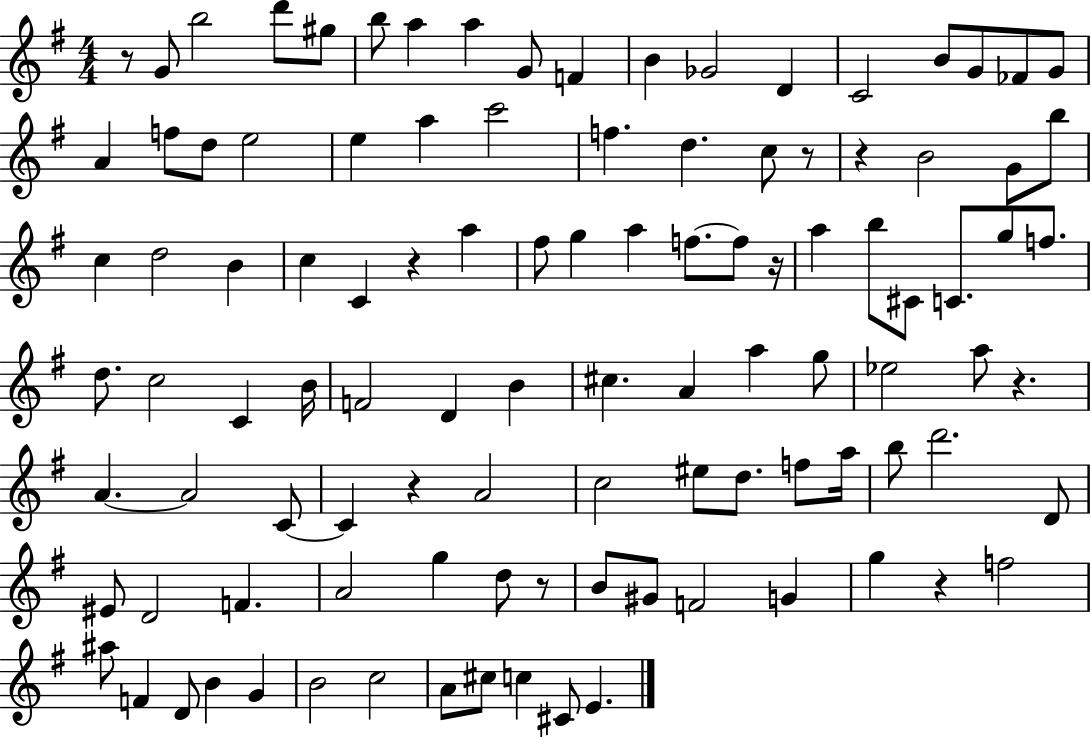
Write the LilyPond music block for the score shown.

{
  \clef treble
  \numericTimeSignature
  \time 4/4
  \key g \major
  r8 g'8 b''2 d'''8 gis''8 | b''8 a''4 a''4 g'8 f'4 | b'4 ges'2 d'4 | c'2 b'8 g'8 fes'8 g'8 | \break a'4 f''8 d''8 e''2 | e''4 a''4 c'''2 | f''4. d''4. c''8 r8 | r4 b'2 g'8 b''8 | \break c''4 d''2 b'4 | c''4 c'4 r4 a''4 | fis''8 g''4 a''4 f''8.~ f''8 r16 | a''4 b''8 cis'8 c'8. g''8 f''8. | \break d''8. c''2 c'4 b'16 | f'2 d'4 b'4 | cis''4. a'4 a''4 g''8 | ees''2 a''8 r4. | \break a'4.~ a'2 c'8~ | c'4 r4 a'2 | c''2 eis''8 d''8. f''8 a''16 | b''8 d'''2. d'8 | \break eis'8 d'2 f'4. | a'2 g''4 d''8 r8 | b'8 gis'8 f'2 g'4 | g''4 r4 f''2 | \break ais''8 f'4 d'8 b'4 g'4 | b'2 c''2 | a'8 cis''8 c''4 cis'8 e'4. | \bar "|."
}